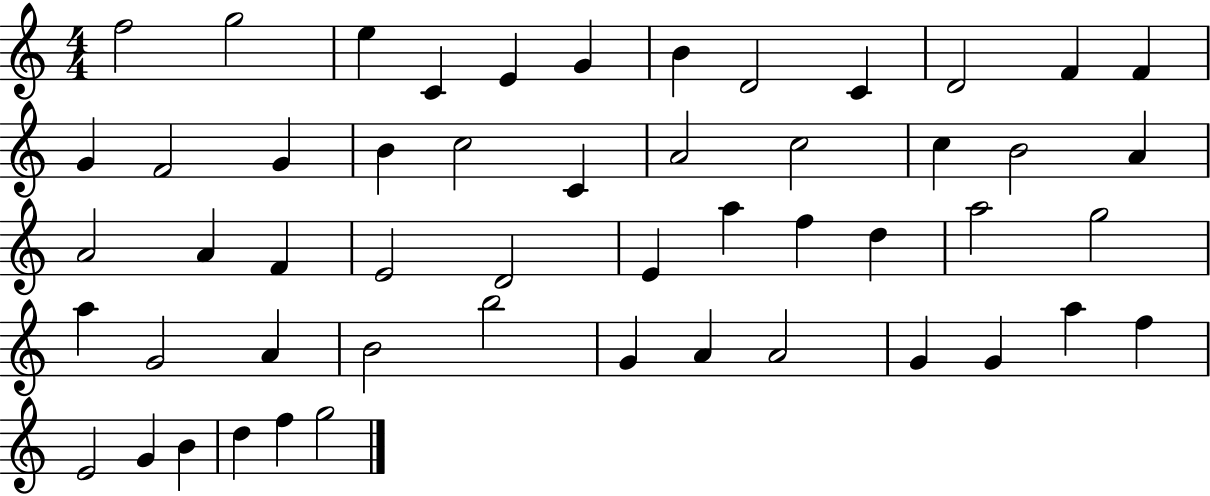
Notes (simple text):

F5/h G5/h E5/q C4/q E4/q G4/q B4/q D4/h C4/q D4/h F4/q F4/q G4/q F4/h G4/q B4/q C5/h C4/q A4/h C5/h C5/q B4/h A4/q A4/h A4/q F4/q E4/h D4/h E4/q A5/q F5/q D5/q A5/h G5/h A5/q G4/h A4/q B4/h B5/h G4/q A4/q A4/h G4/q G4/q A5/q F5/q E4/h G4/q B4/q D5/q F5/q G5/h